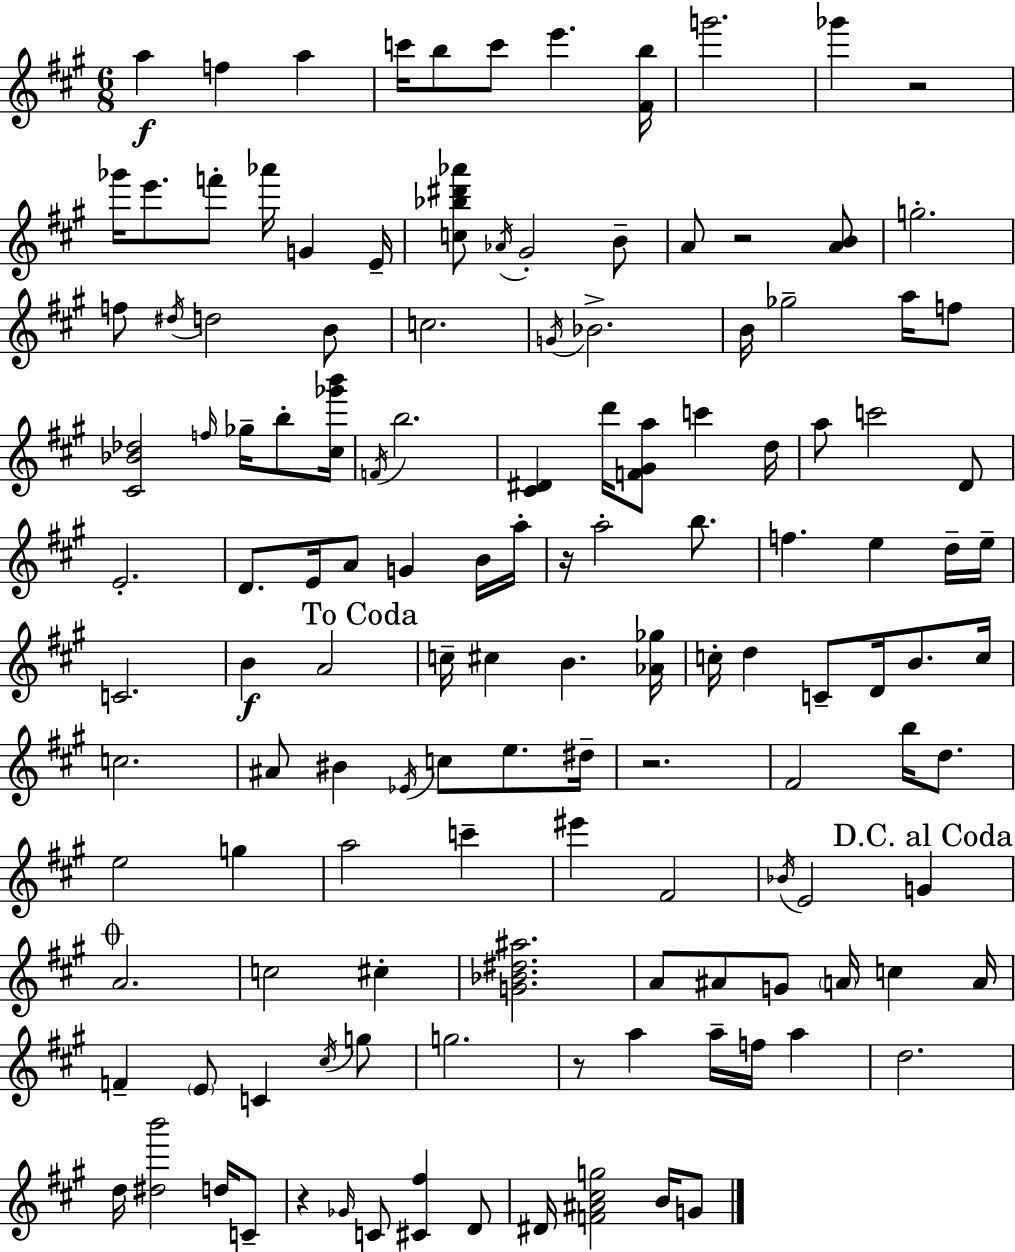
A5/q F5/q A5/q C6/s B5/e C6/e E6/q. [F#4,B5]/s G6/h. Gb6/q R/h Gb6/s E6/e. F6/e Ab6/s G4/q E4/s [C5,Bb5,D#6,Ab6]/e {Ab4/s} G#4/h B4/e A4/e R/h [A4,B4]/e G5/h. F5/e {D#5/s} D5/h B4/e C5/h. {G4/s} Bb4/h. B4/s Gb5/h A5/s F5/e [C#4,Bb4,Db5]/h {F5/s} Gb5/s B5/e [C#5,Gb6,B6]/s {F4/s} B5/h. [C#4,D#4]/q D6/s [F4,G#4,A5]/e C6/q D5/s A5/e C6/h D4/e E4/h. D4/e. E4/s A4/e G4/q B4/s A5/s R/s A5/h B5/e. F5/q. E5/q D5/s E5/s C4/h. B4/q A4/h C5/s C#5/q B4/q. [Ab4,Gb5]/s C5/s D5/q C4/e D4/s B4/e. C5/s C5/h. A#4/e B#4/q {Eb4/s} C5/e E5/e. D#5/s R/h. F#4/h B5/s D5/e. E5/h G5/q A5/h C6/q E#6/q F#4/h {Bb4/s} E4/h G4/q A4/h. C5/h C#5/q [G4,Bb4,D#5,A#5]/h. A4/e A#4/e G4/e A4/s C5/q A4/s F4/q E4/e C4/q {C#5/s} G5/e G5/h. R/e A5/q A5/s F5/s A5/q D5/h. D5/s [D#5,B6]/h D5/s C4/e R/q {Gb4/s} C4/e [C#4,F#5]/q D4/e D#4/s [F4,A#4,C#5,G5]/h B4/s G4/e